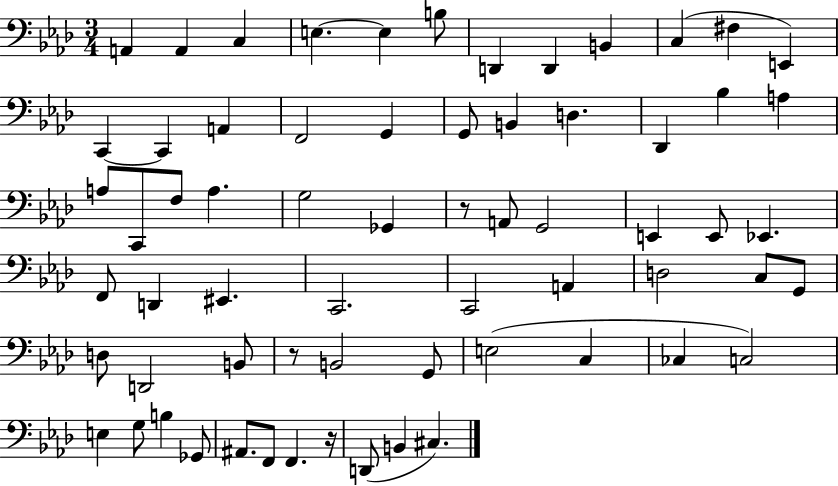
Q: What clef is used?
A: bass